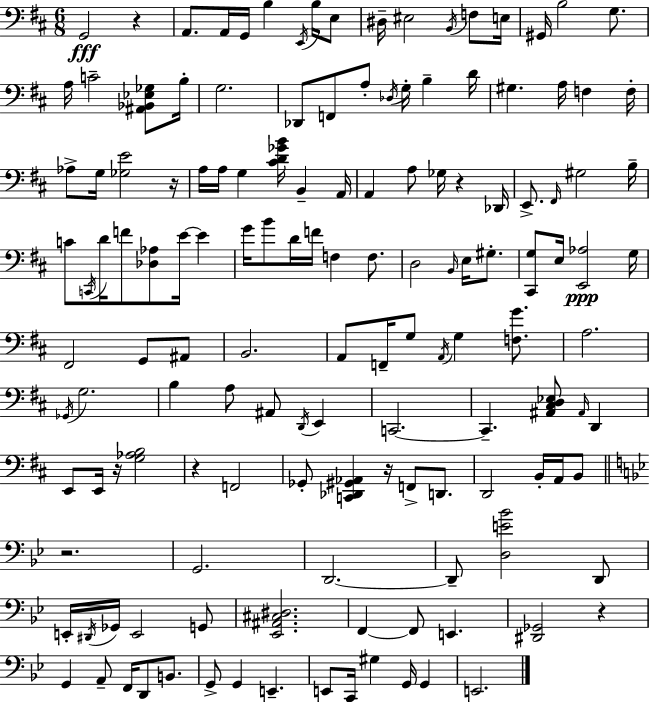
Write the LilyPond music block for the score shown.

{
  \clef bass
  \numericTimeSignature
  \time 6/8
  \key d \major
  g,2\fff r4 | a,8. a,16 g,16 b4 \acciaccatura { e,16 } b16 e8 | dis16-- eis2 \acciaccatura { b,16 } f8 e16 | gis,16 b2 g8. | \break a16 c'2-- <ais, bes, ees ges>8 b16-. | g2. | des,8 f,8 a8-. \acciaccatura { des16 } g16-. b4-- d'16 | gis4. a16 f4 f16-. | \break aes8-> g16 <ges e'>2 r16 | a16 a16 g4 <cis' d' ges' b'>16 b,4-- a,16 | a,4 a8 ges16 r4 des,16 | e,8.-> \grace { fis,16 } gis2 b16-- | \break c'8 \acciaccatura { c,16 } d'16 f'8 <des aes>8 e'16~ e'4 | g'16 b'8 d'16 f'16 f4 f8. | d2 \grace { b,16 } e16 gis8.-. | <cis, g>8 e16 <e, aes>2\ppp g16 | \break fis,2 g,8 ais,8 | b,2. | a,8 f,16-- g8 \acciaccatura { a,16 } g4 <f g'>8. | a2. | \break \acciaccatura { ges,16 } g2. | b4 a8 ais,8 \acciaccatura { d,16 } e,4 | c,2.~ | c,4.-- <ais, cis d ees>8 \grace { ais,16 } d,4 | \break e,8 e,16 r16 <g aes b>2 | r4 f,2 | ges,8-. <c, des, gis, aes,>4 r16 f,8-> d,8. | d,2 b,16-. a,16 b,8 | \break \bar "||" \break \key bes \major r2. | g,2. | d,2.~ | d,8-- <d e' bes'>2 d,8 | \break e,16-. \acciaccatura { dis,16 } ges,16 e,2 g,8 | <ees, ais, cis dis>2. | f,4~ f,8 e,4. | <dis, ges,>2 r4 | \break g,4 a,8-- f,16 d,8 b,8. | g,8-> g,4 e,4.-- | e,8 c,16 gis4 g,16 g,4 | e,2. | \break \bar "|."
}